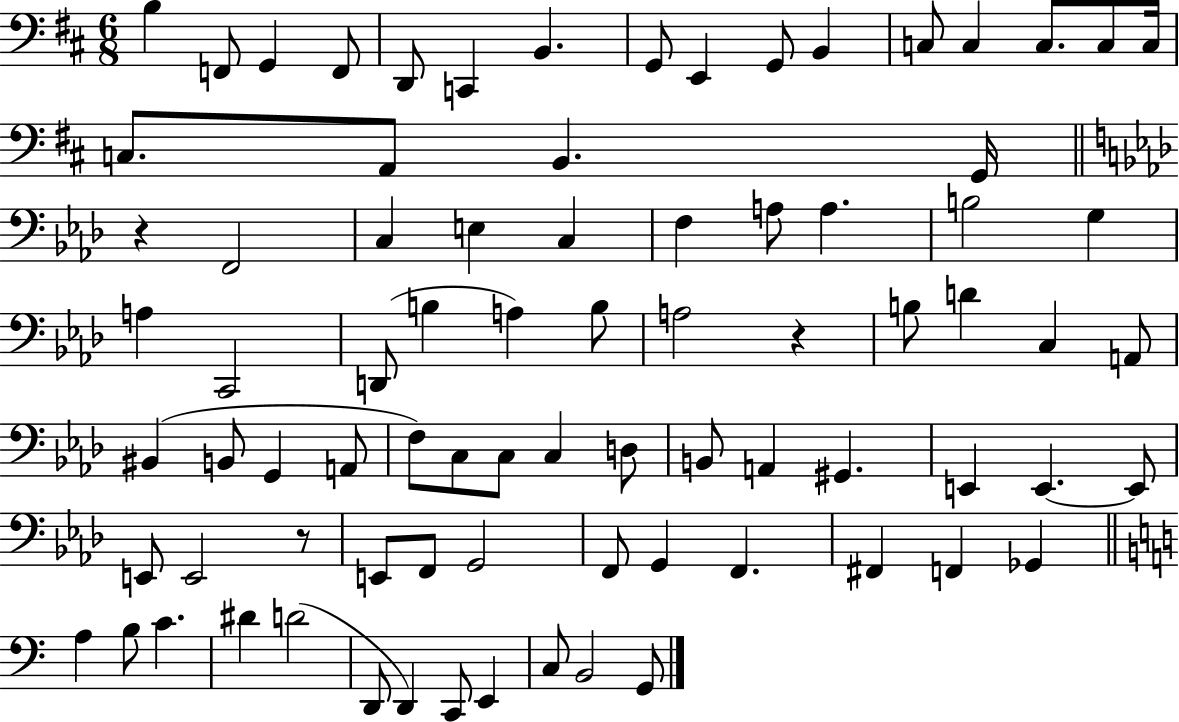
{
  \clef bass
  \numericTimeSignature
  \time 6/8
  \key d \major
  b4 f,8 g,4 f,8 | d,8 c,4 b,4. | g,8 e,4 g,8 b,4 | c8 c4 c8. c8 c16 | \break c8. a,8 b,4. g,16 | \bar "||" \break \key f \minor r4 f,2 | c4 e4 c4 | f4 a8 a4. | b2 g4 | \break a4 c,2 | d,8( b4 a4) b8 | a2 r4 | b8 d'4 c4 a,8 | \break bis,4( b,8 g,4 a,8 | f8) c8 c8 c4 d8 | b,8 a,4 gis,4. | e,4 e,4.~ e,8 | \break e,8 e,2 r8 | e,8 f,8 g,2 | f,8 g,4 f,4. | fis,4 f,4 ges,4 | \break \bar "||" \break \key a \minor a4 b8 c'4. | dis'4 d'2( | d,8 d,4) c,8 e,4 | c8 b,2 g,8 | \break \bar "|."
}